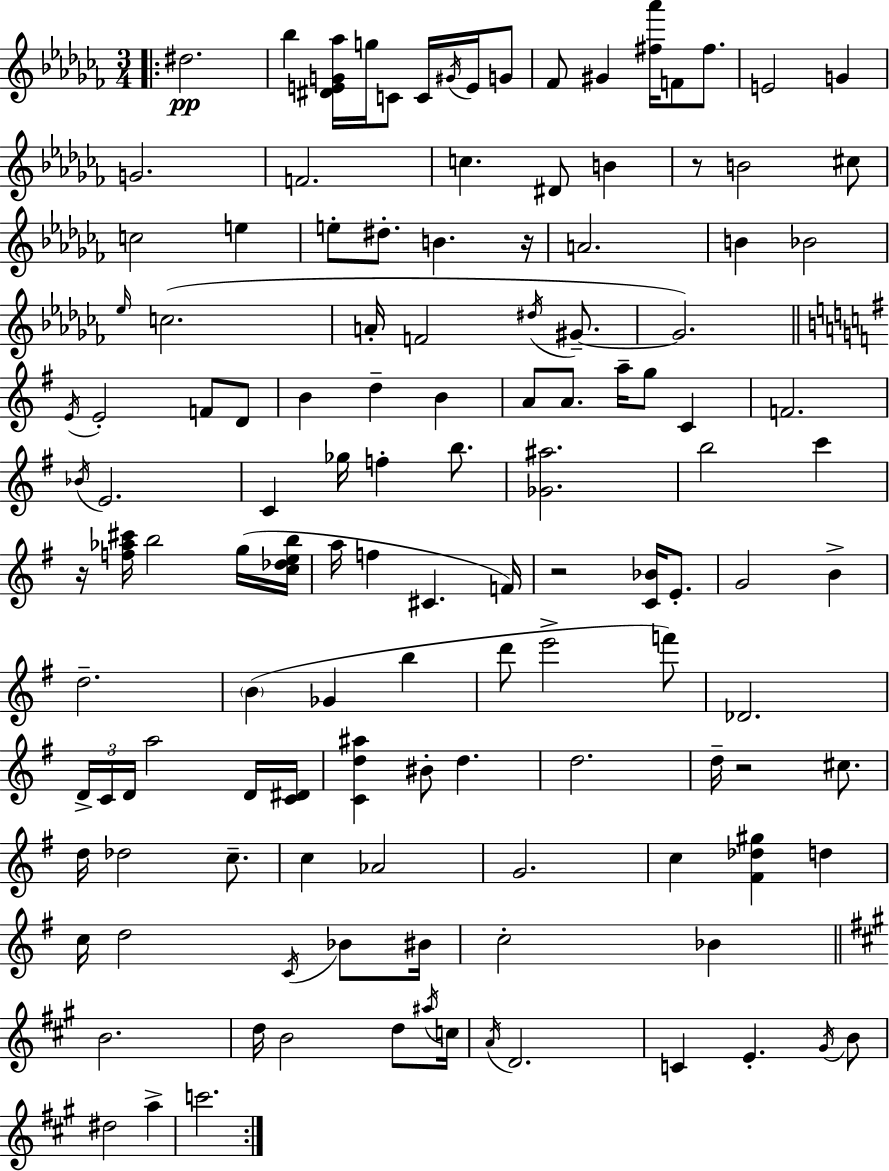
D#5/h. Bb5/q [D#4,E4,G4,Ab5]/s G5/s C4/e C4/s {G#4/s} E4/s G4/e Fb4/e G#4/q [F#5,Ab6]/s F4/e F#5/e. E4/h G4/q G4/h. F4/h. C5/q. D#4/e B4/q R/e B4/h C#5/e C5/h E5/q E5/e D#5/e. B4/q. R/s A4/h. B4/q Bb4/h {Eb5/s} C5/h. A4/s F4/h {D#5/s} G#4/e. G#4/h. {E4/s} E4/h F4/e D4/e B4/q D5/q B4/q A4/e A4/e. A5/s G5/e C4/q F4/h. {Bb4/s} E4/h. C4/q Gb5/s F5/q B5/e. [Gb4,A#5]/h. B5/h C6/q R/s [F5,Ab5,C#6]/s B5/h G5/s [C5,Db5,E5,B5]/s A5/s F5/q C#4/q. F4/s R/h [C4,Bb4]/s E4/e. G4/h B4/q D5/h. B4/q Gb4/q B5/q D6/e E6/h F6/e Db4/h. 3(D4/s C4/s D4/s) A5/h D4/s [C4,D#4]/s [C4,D5,A#5]/q B#4/e D5/q. D5/h. D5/s R/h C#5/e. D5/s Db5/h C5/e. C5/q Ab4/h G4/h. C5/q [F#4,Db5,G#5]/q D5/q C5/s D5/h {C4/s} Bb4/e B#4/s C5/h Bb4/q B4/h. D5/s B4/h D5/e {A#5/s} C5/s {A4/s} D4/h. C4/q E4/q. {G#4/s} B4/e D#5/h A5/q C6/h.